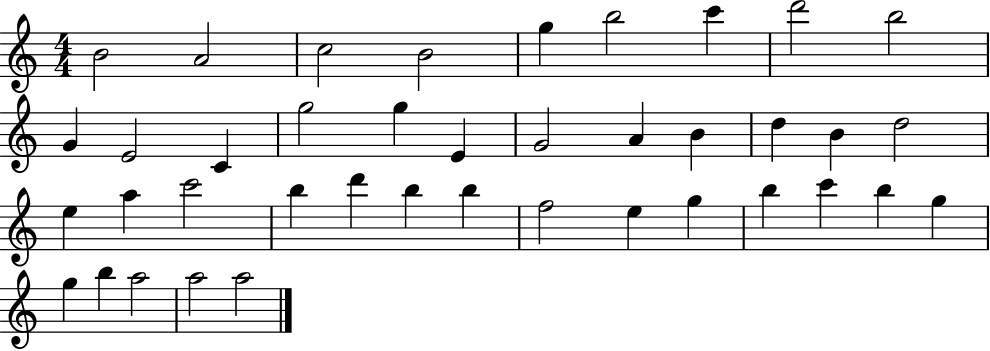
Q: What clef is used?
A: treble